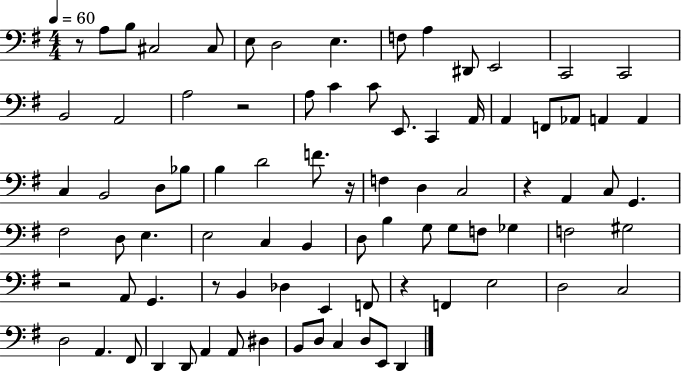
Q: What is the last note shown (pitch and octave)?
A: D2